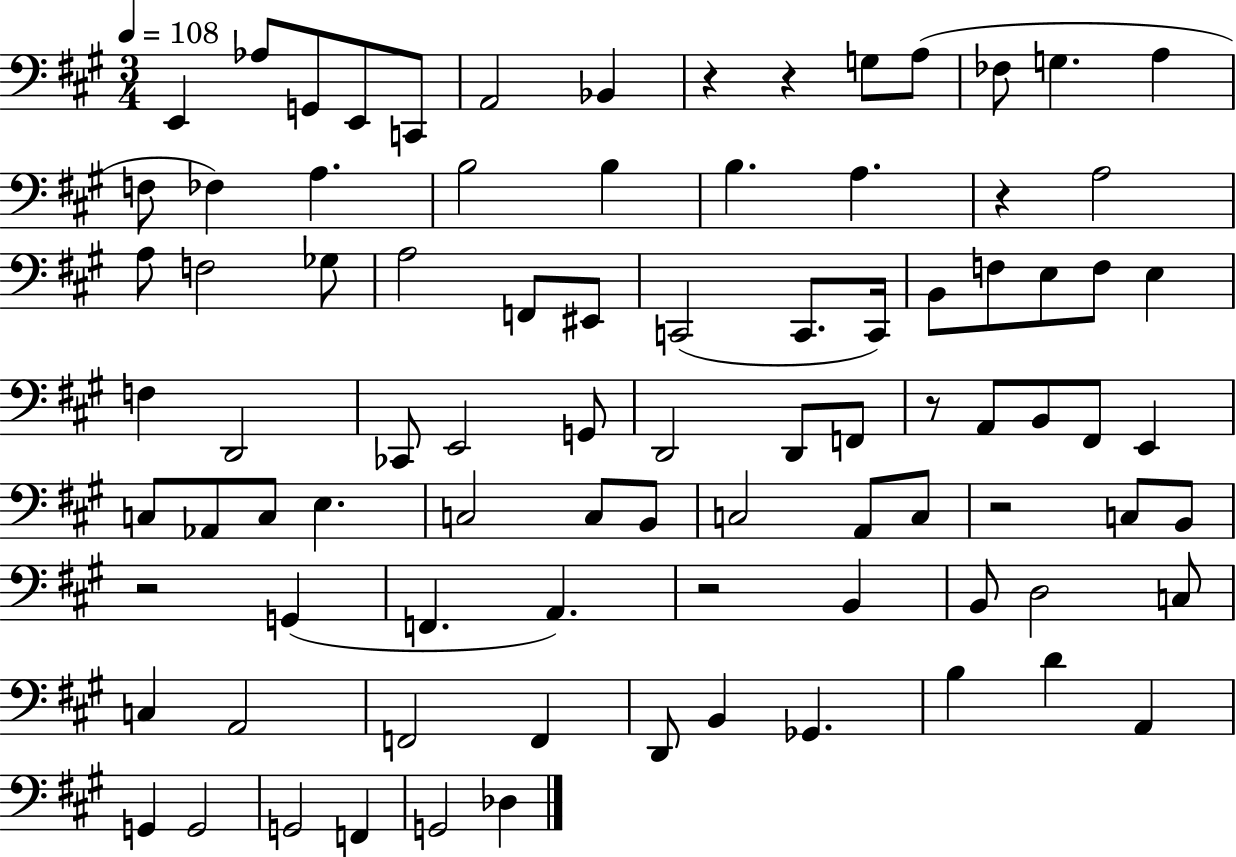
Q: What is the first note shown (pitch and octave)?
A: E2